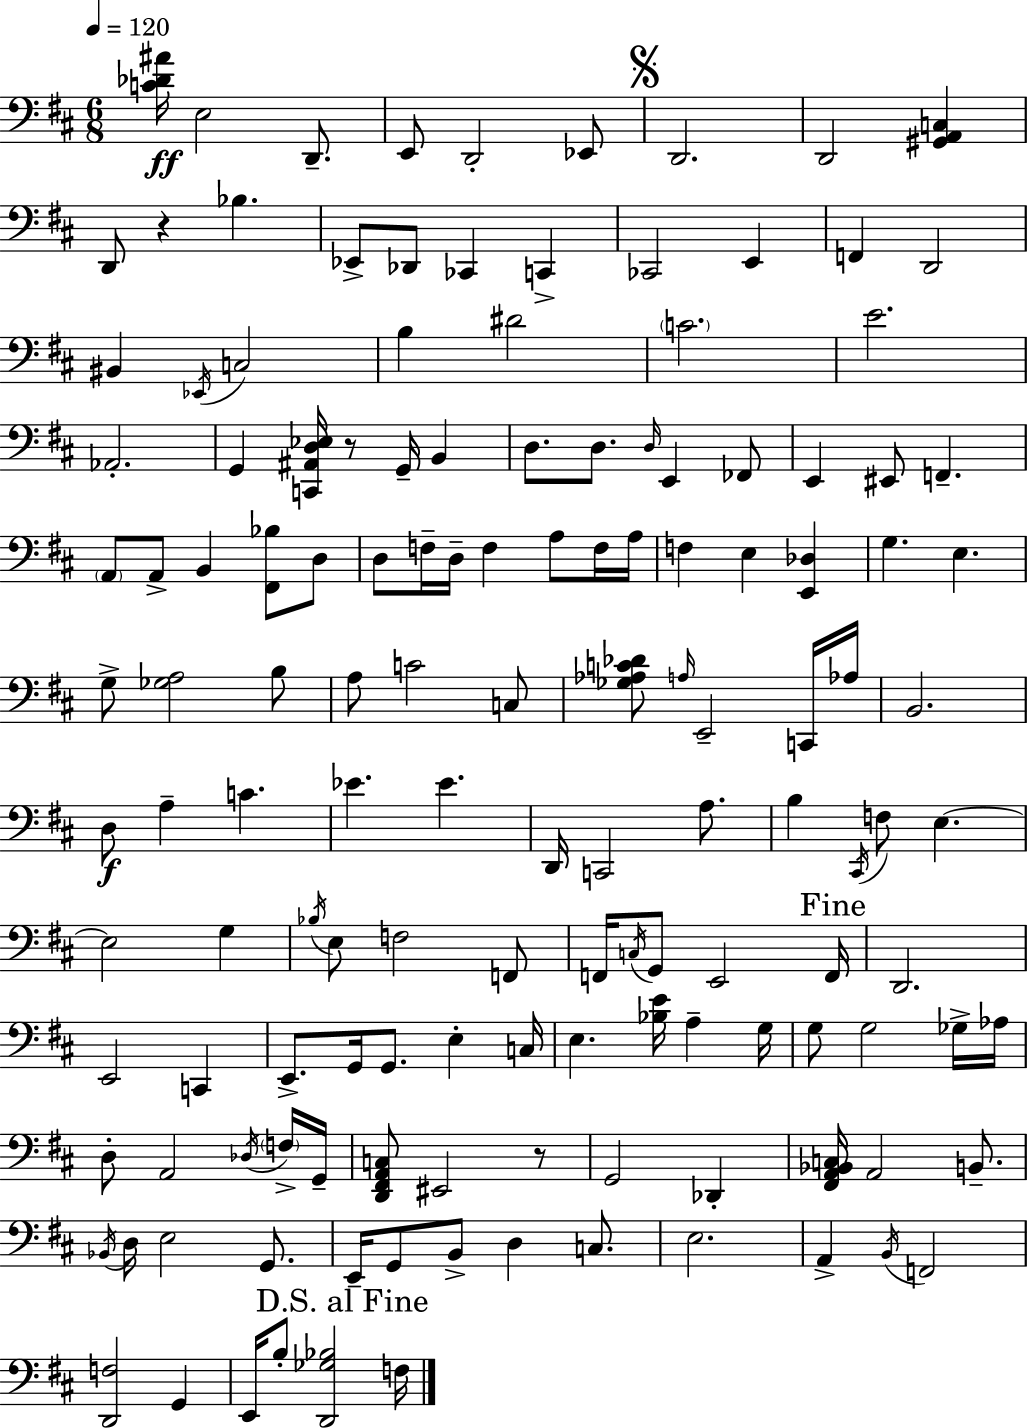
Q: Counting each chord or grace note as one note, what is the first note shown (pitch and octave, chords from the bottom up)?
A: [C4,Db4,A#4]